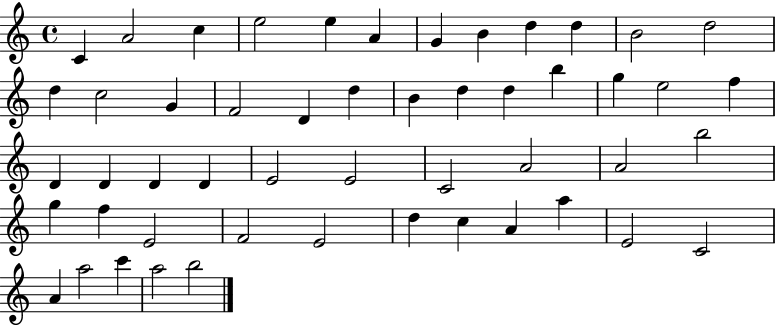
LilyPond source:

{
  \clef treble
  \time 4/4
  \defaultTimeSignature
  \key c \major
  c'4 a'2 c''4 | e''2 e''4 a'4 | g'4 b'4 d''4 d''4 | b'2 d''2 | \break d''4 c''2 g'4 | f'2 d'4 d''4 | b'4 d''4 d''4 b''4 | g''4 e''2 f''4 | \break d'4 d'4 d'4 d'4 | e'2 e'2 | c'2 a'2 | a'2 b''2 | \break g''4 f''4 e'2 | f'2 e'2 | d''4 c''4 a'4 a''4 | e'2 c'2 | \break a'4 a''2 c'''4 | a''2 b''2 | \bar "|."
}